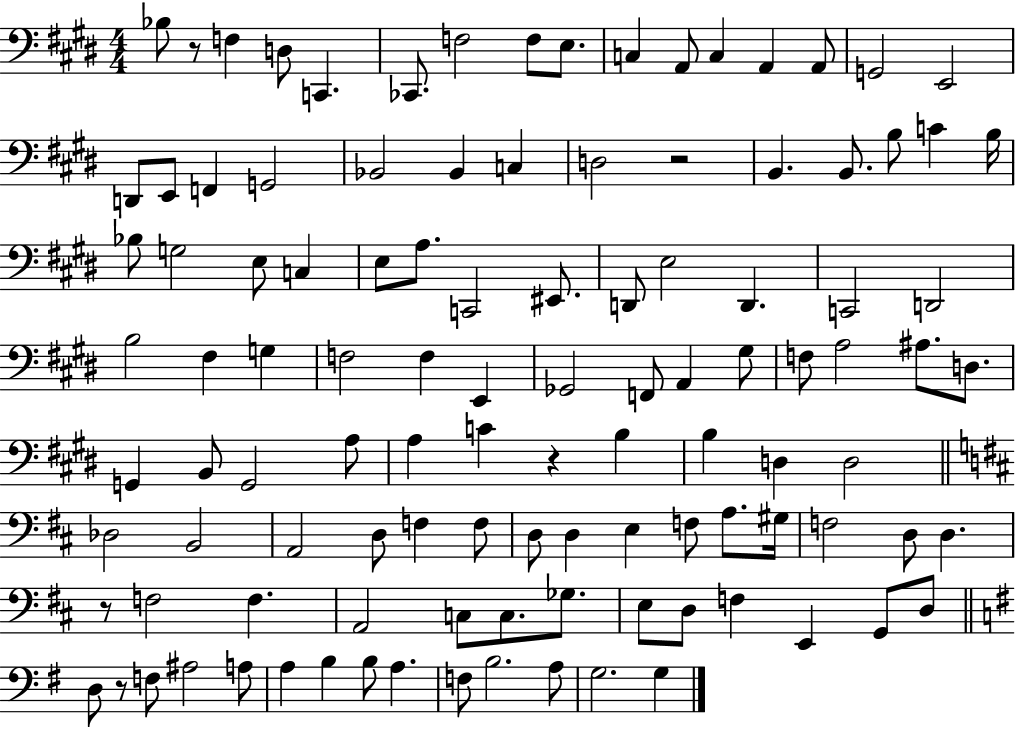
Bb3/e R/e F3/q D3/e C2/q. Cb2/e. F3/h F3/e E3/e. C3/q A2/e C3/q A2/q A2/e G2/h E2/h D2/e E2/e F2/q G2/h Bb2/h Bb2/q C3/q D3/h R/h B2/q. B2/e. B3/e C4/q B3/s Bb3/e G3/h E3/e C3/q E3/e A3/e. C2/h E#2/e. D2/e E3/h D2/q. C2/h D2/h B3/h F#3/q G3/q F3/h F3/q E2/q Gb2/h F2/e A2/q G#3/e F3/e A3/h A#3/e. D3/e. G2/q B2/e G2/h A3/e A3/q C4/q R/q B3/q B3/q D3/q D3/h Db3/h B2/h A2/h D3/e F3/q F3/e D3/e D3/q E3/q F3/e A3/e. G#3/s F3/h D3/e D3/q. R/e F3/h F3/q. A2/h C3/e C3/e. Gb3/e. E3/e D3/e F3/q E2/q G2/e D3/e D3/e R/e F3/e A#3/h A3/e A3/q B3/q B3/e A3/q. F3/e B3/h. A3/e G3/h. G3/q